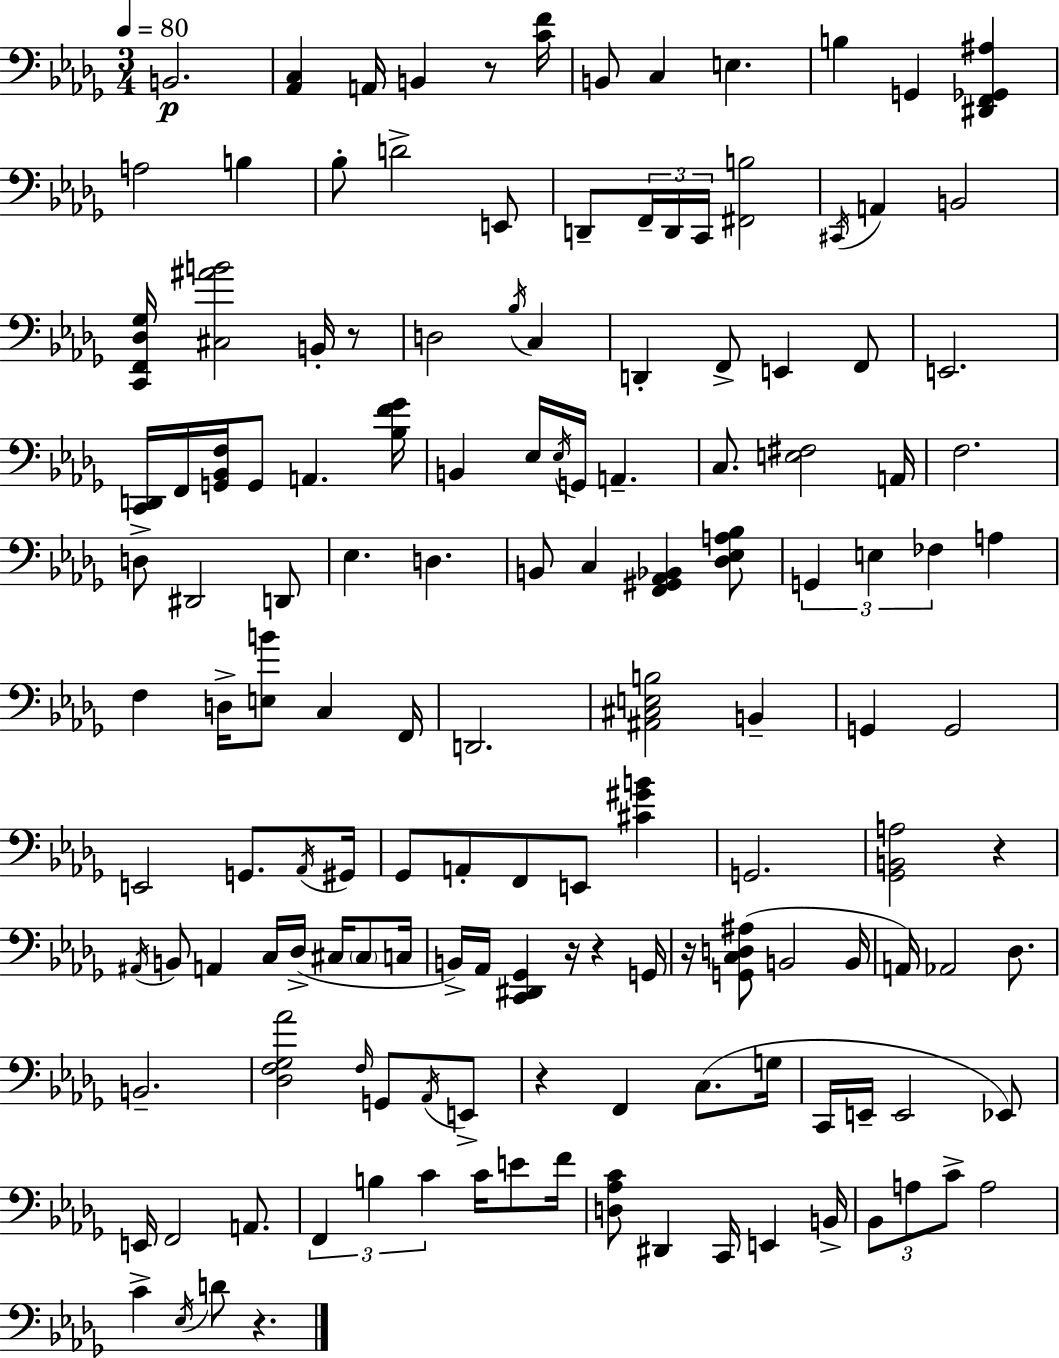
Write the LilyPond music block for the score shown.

{
  \clef bass
  \numericTimeSignature
  \time 3/4
  \key bes \minor
  \tempo 4 = 80
  b,2.\p | <aes, c>4 a,16 b,4 r8 <c' f'>16 | b,8 c4 e4. | b4 g,4 <dis, f, ges, ais>4 | \break a2 b4 | bes8-. d'2-> e,8 | d,8-- \tuplet 3/2 { f,16-- d,16 c,16 } <fis, b>2 | \acciaccatura { cis,16 } a,4 b,2 | \break <c, f, des ges>16 <cis ais' b'>2 b,16-. r8 | d2 \acciaccatura { bes16 } c4 | d,4-. f,8-> e,4 f,8 | e,2. | \break <c, d,>16 f,16 <g, bes, f>16 g,8 a,4. <bes f' ges'>16 | b,4 ees16 \acciaccatura { ees16 } g,16 a,4.-- | c8. <e fis>2 a,16 | f2. | \break d8-> dis,2 d,8 | ees4. d4. | b,8 c4 <f, gis, aes, bes,>4 <des ees a bes>8 | \tuplet 3/2 { g,4 e4 fes4 } a4 | \break f4 d16-> <e b'>8 c4 f,16 | d,2. | <ais, cis e b>2 b,4-- | g,4 g,2 | \break e,2 g,8. \acciaccatura { aes,16 } gis,16 | ges,8 a,8-. f,8 e,8 <cis' gis' b'>4 | g,2. | <ges, b, a>2 r4 | \break \acciaccatura { ais,16 } b,8 a,4 c16 des16->( cis16 \parenthesize cis8 c16 | b,16->) aes,16 <c, dis, ges,>4 r16 r4 g,16 | r16 <g, c d ais>8( b,2 b,16 | a,16) aes,2 des8. | \break b,2.-- | <des f ges aes'>2 \grace { f16 } g,8 \acciaccatura { aes,16 } e,8-> | r4 f,4 c8.( g16 | c,16 e,16-- e,2 ees,8) | \break e,16 f,2 a,8. | \tuplet 3/2 { f,4 b4 c'4 } c'16 e'8 f'16 | <d aes c'>8 dis,4 c,16 e,4 b,16-> | \tuplet 3/2 { bes,8 a8 c'8-> } a2 | \break c'4-> \acciaccatura { ees16 } d'8 r4. | \bar "|."
}